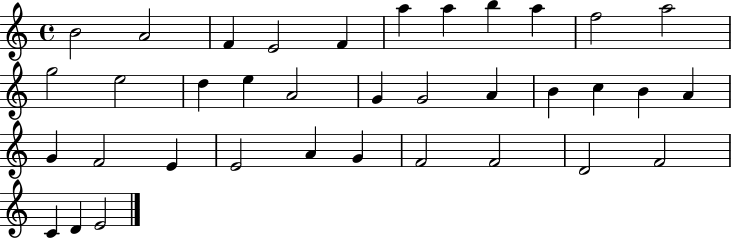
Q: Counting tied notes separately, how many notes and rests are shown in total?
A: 36